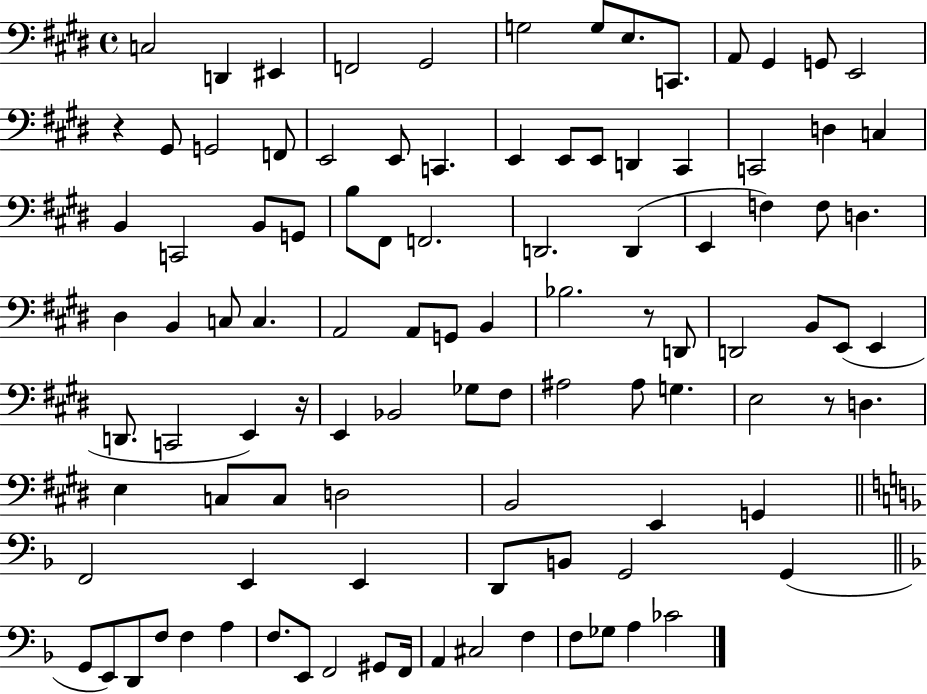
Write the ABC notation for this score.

X:1
T:
M:C
L:1/8
K:E clef=bass
=C,4 =D,,2 ^E,,2 | =F,,4 G,,4 | =G,4 =G, E,3/2 =C,,3/2 | A,, G,,2 =G,, E,,4 |
z2 G,, =G,,4 =F,, | E,,4 E,, =C,,3 | E,,2 E,, E,, =D,,2 C,,2 | =C,,4 =D,2 =C,2 |
B,,2 =C,,4 B,, =G,, | B, F,, =F,,6 | =D,,6 (=D,,2 | E,,2 =F,2) =F, =D,3 |
D,2 B,,2 =C, =C,3 | A,,4 A,, =G,, B,,2 | _B,6 z =D,, | =D,,4 B,, (E,, E,,2 |
=D,,3/2 =C,,4 E,,2) z/2 | E,,2 _B,,4 _G, F, | ^A,4 ^A, =G,3 | E,4 z =D,3 |
E,2 =C, =C, =D,4 | B,,4 E,,2 =G,,2 ||
K:Dm clef=bass
F,,4 E,,2 E,,2 | D,, =B,, G,,4 (G,,2 ||
K:F clef=bass
G,, E,,) D,, F, F,2 A,2 | F,3/2 E,, F,,4 ^G,, F,,/2 | A,,2 ^C,4 F,2 | F, _G, A,2 _C4 |]